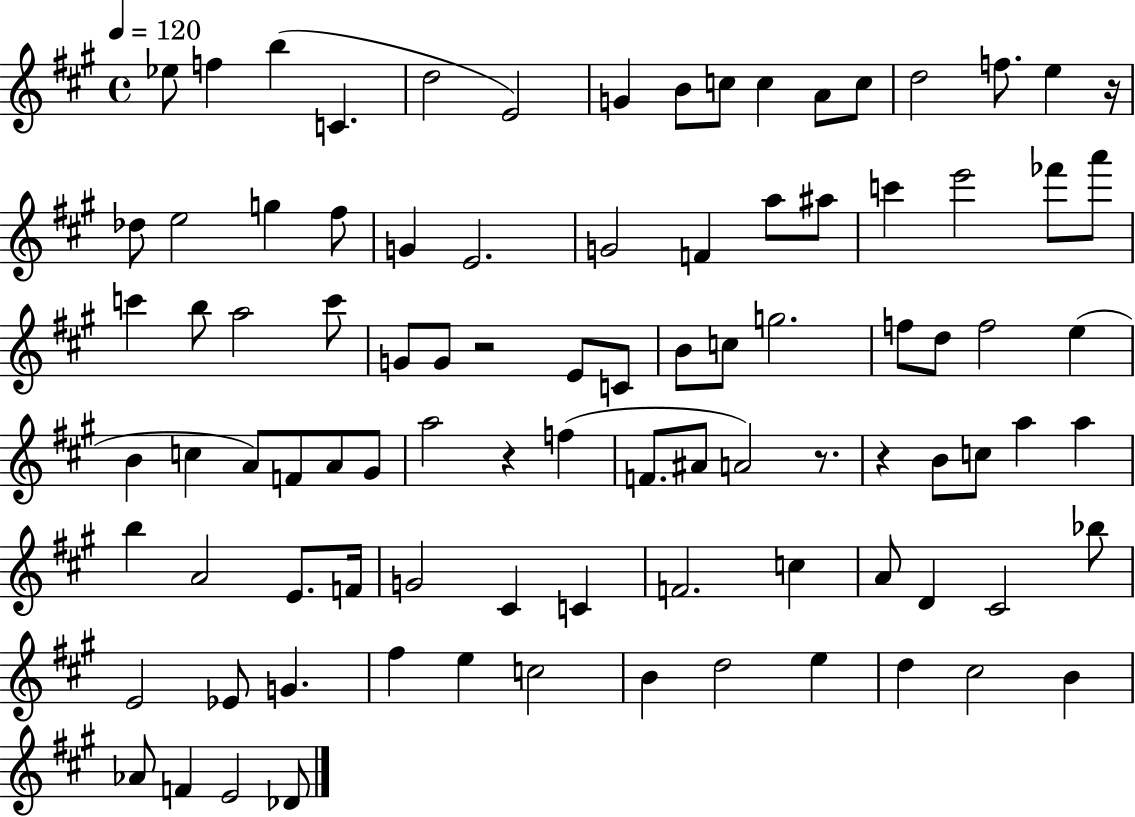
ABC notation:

X:1
T:
M:C
L:1/8
Q:1/4=120
K:A
_e =f2 (b2 =C3 | d4 E4) | =G2 B =c =c2 A =c | d4 =f3/2 e2 z/2 |
_d e4 =g2 f | =G2 E6 | =G4 =F2 a ^a | =c'2 e'4 _f' a' |
=c'2 b a4 =c' | =G =G z4 E =C | B =c =g6 | =f d =f4 (e2 |
B2 =c2 A) =F A G | a4 z2 (=f2 | =F3/2 ^A =A4) z3/2 | z2 B =c a2 a2 |
b2 A4 E3/2 =F/2 | =G4 C2 =C2 | =F6 =c2 | A D2 C4 _b |
E4 _E =G3 | f2 e2 =c4 | B2 d4 e2 | d2 c4 B2 |
_A =F2 E4 _D |]